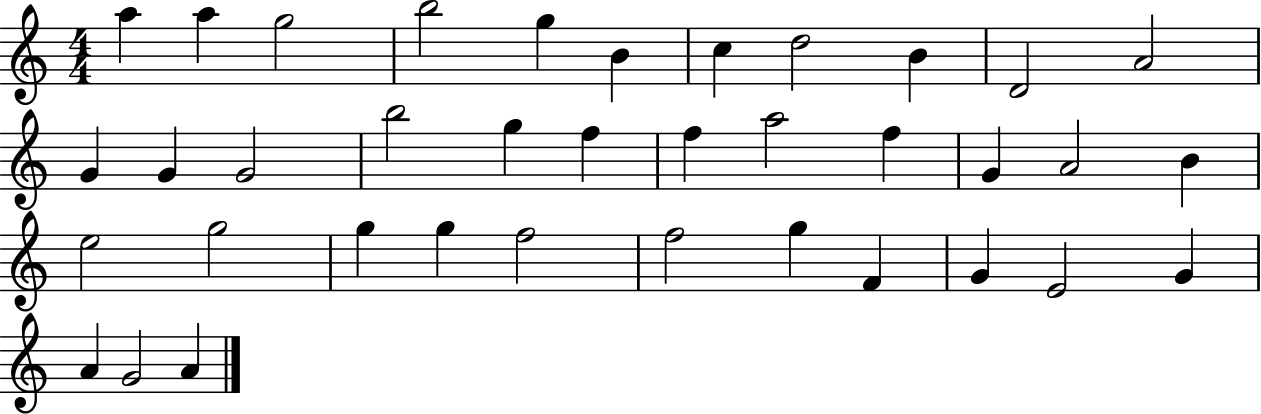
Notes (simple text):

A5/q A5/q G5/h B5/h G5/q B4/q C5/q D5/h B4/q D4/h A4/h G4/q G4/q G4/h B5/h G5/q F5/q F5/q A5/h F5/q G4/q A4/h B4/q E5/h G5/h G5/q G5/q F5/h F5/h G5/q F4/q G4/q E4/h G4/q A4/q G4/h A4/q